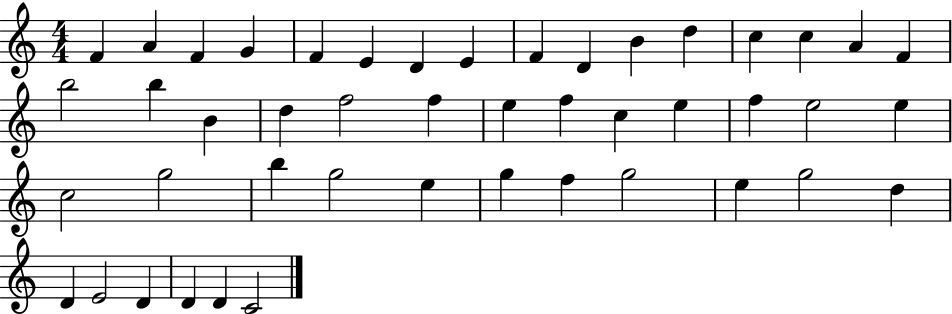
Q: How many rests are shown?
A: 0